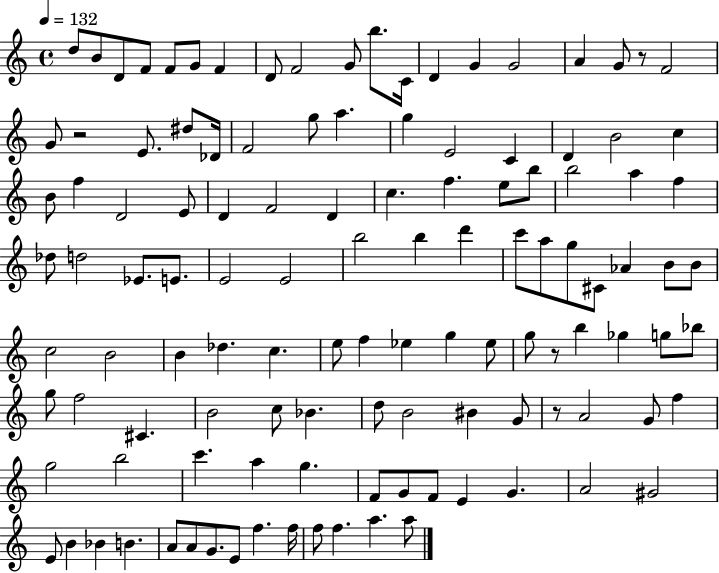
{
  \clef treble
  \time 4/4
  \defaultTimeSignature
  \key c \major
  \tempo 4 = 132
  d''8 b'8 d'8 f'8 f'8 g'8 f'4 | d'8 f'2 g'8 b''8. c'16 | d'4 g'4 g'2 | a'4 g'8 r8 f'2 | \break g'8 r2 e'8. dis''8 des'16 | f'2 g''8 a''4. | g''4 e'2 c'4 | d'4 b'2 c''4 | \break b'8 f''4 d'2 e'8 | d'4 f'2 d'4 | c''4. f''4. e''8 b''8 | b''2 a''4 f''4 | \break des''8 d''2 ees'8. e'8. | e'2 e'2 | b''2 b''4 d'''4 | c'''8 a''8 g''8 cis'8 aes'4 b'8 b'8 | \break c''2 b'2 | b'4 des''4. c''4. | e''8 f''4 ees''4 g''4 ees''8 | g''8 r8 b''4 ges''4 g''8 bes''8 | \break g''8 f''2 cis'4. | b'2 c''8 bes'4. | d''8 b'2 bis'4 g'8 | r8 a'2 g'8 f''4 | \break g''2 b''2 | c'''4. a''4 g''4. | f'8 g'8 f'8 e'4 g'4. | a'2 gis'2 | \break e'8 b'4 bes'4 b'4. | a'8 a'8 g'8. e'8 f''4. f''16 | f''8 f''4. a''4. a''8 | \bar "|."
}